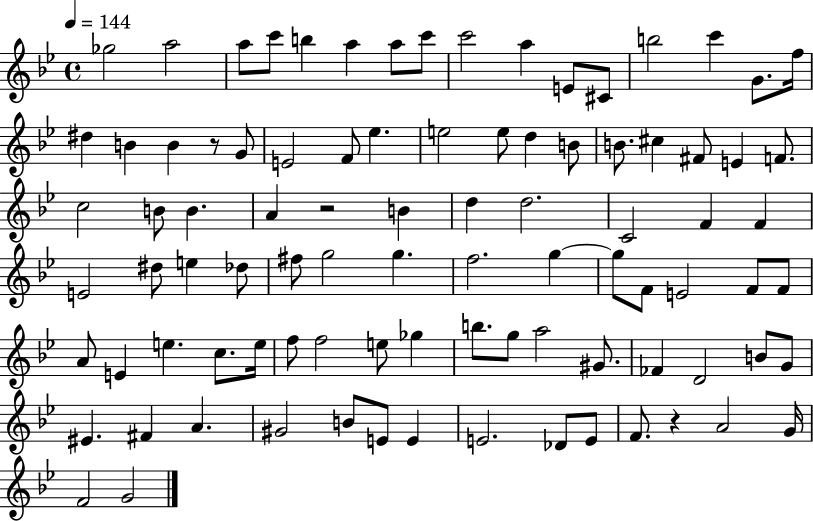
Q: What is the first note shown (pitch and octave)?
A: Gb5